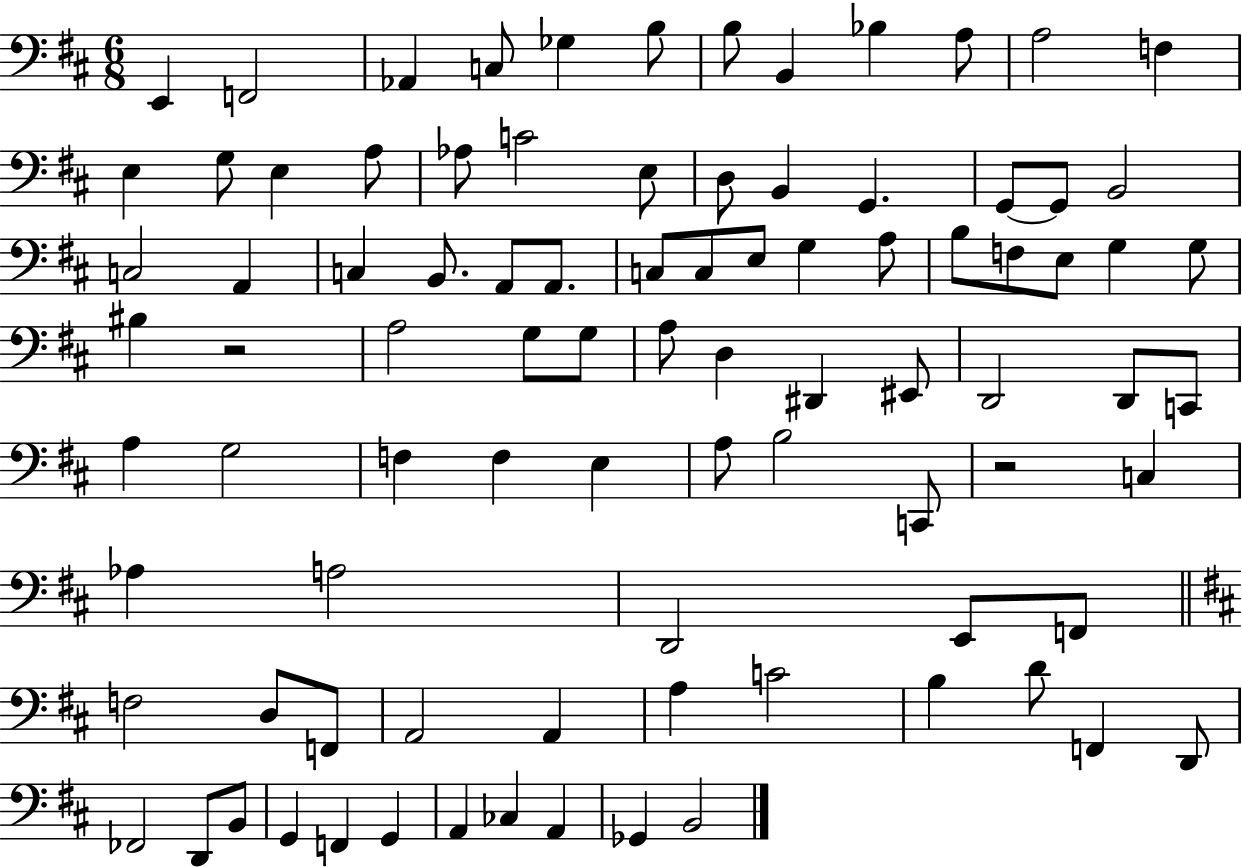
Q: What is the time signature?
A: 6/8